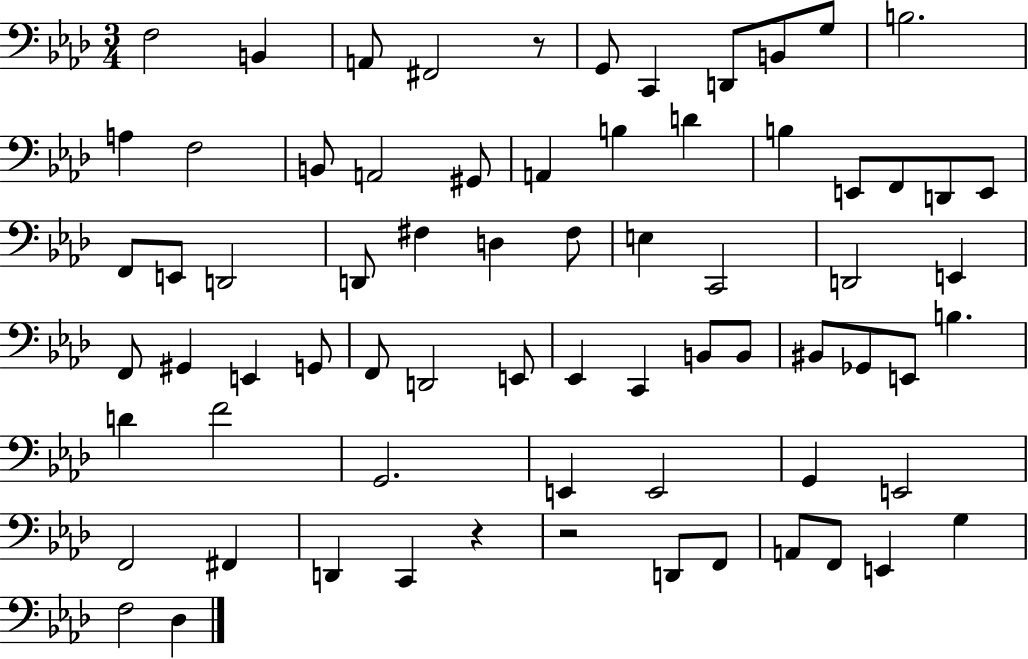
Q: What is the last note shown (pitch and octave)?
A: Db3